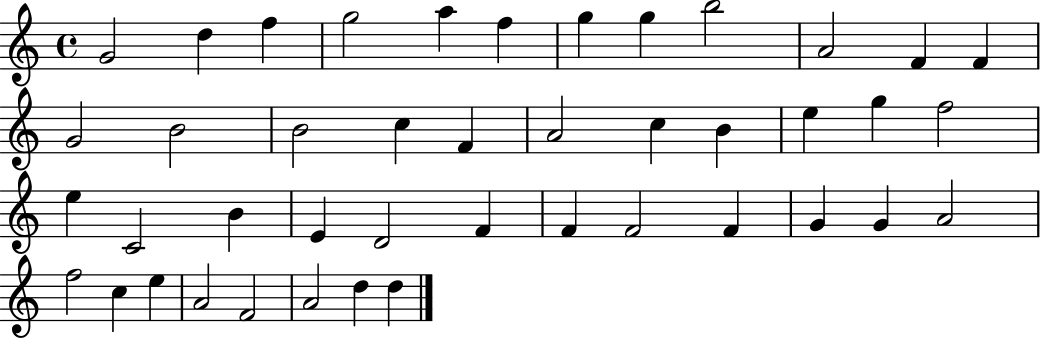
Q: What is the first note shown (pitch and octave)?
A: G4